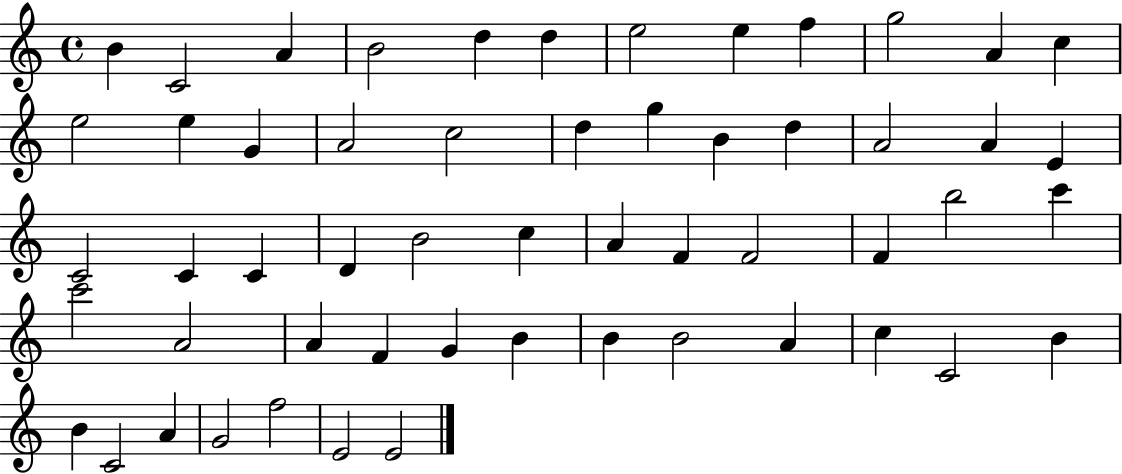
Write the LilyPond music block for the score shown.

{
  \clef treble
  \time 4/4
  \defaultTimeSignature
  \key c \major
  b'4 c'2 a'4 | b'2 d''4 d''4 | e''2 e''4 f''4 | g''2 a'4 c''4 | \break e''2 e''4 g'4 | a'2 c''2 | d''4 g''4 b'4 d''4 | a'2 a'4 e'4 | \break c'2 c'4 c'4 | d'4 b'2 c''4 | a'4 f'4 f'2 | f'4 b''2 c'''4 | \break c'''2 a'2 | a'4 f'4 g'4 b'4 | b'4 b'2 a'4 | c''4 c'2 b'4 | \break b'4 c'2 a'4 | g'2 f''2 | e'2 e'2 | \bar "|."
}